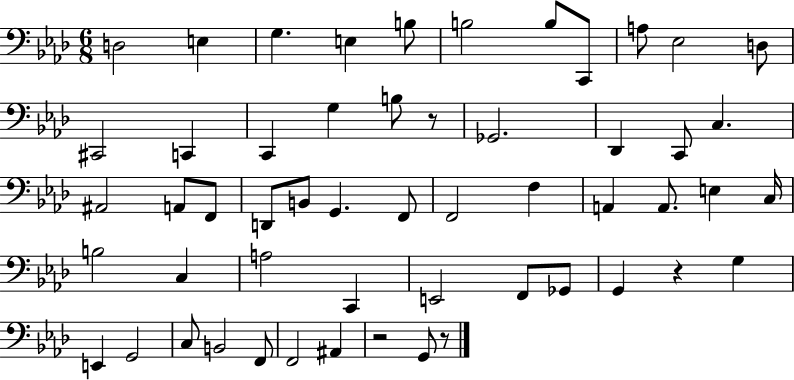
{
  \clef bass
  \numericTimeSignature
  \time 6/8
  \key aes \major
  d2 e4 | g4. e4 b8 | b2 b8 c,8 | a8 ees2 d8 | \break cis,2 c,4 | c,4 g4 b8 r8 | ges,2. | des,4 c,8 c4. | \break ais,2 a,8 f,8 | d,8 b,8 g,4. f,8 | f,2 f4 | a,4 a,8. e4 c16 | \break b2 c4 | a2 c,4 | e,2 f,8 ges,8 | g,4 r4 g4 | \break e,4 g,2 | c8 b,2 f,8 | f,2 ais,4 | r2 g,8 r8 | \break \bar "|."
}